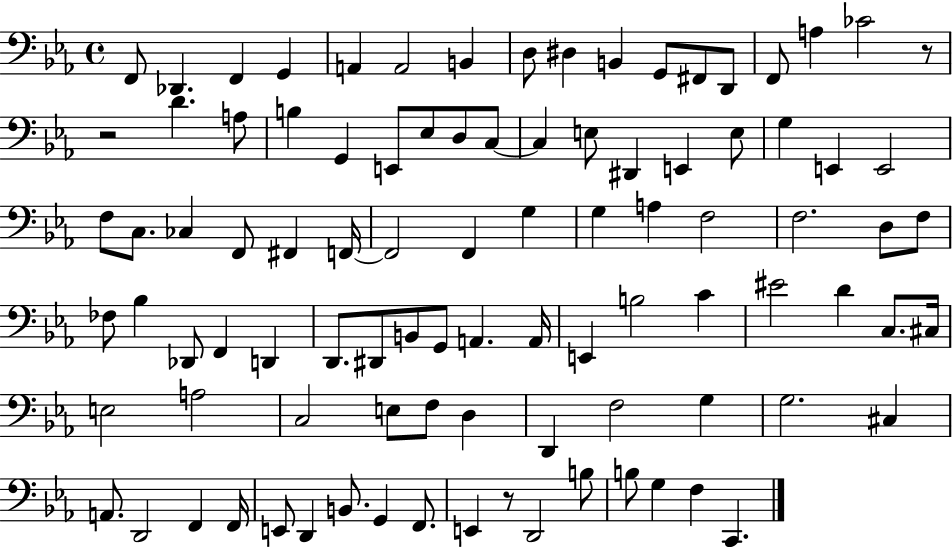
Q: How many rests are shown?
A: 3